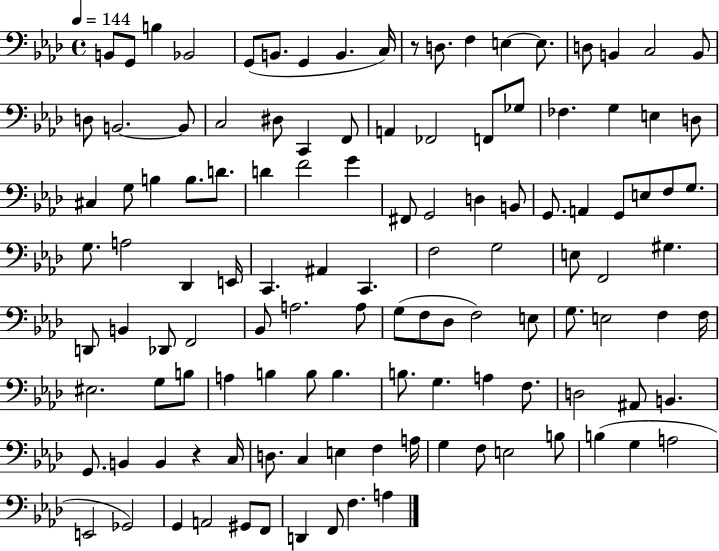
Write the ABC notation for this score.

X:1
T:
M:C
L:1/8
Q:1/4=144
K:Ab clef=bass
=B,, G,, =B,2 _B,,4 | (G,, =B,,3/2 G,,2 =B,,3 C,/2) | z =D,3/2 F,2 =E,2- =E,3/2 | =D, =B,,2 C,4 =B,, |
=D, =B,,6- =B,, | C,4 ^D, C,,2 F,, | =A,,2 _F,,4 =F,, _G, | _F,3 G,2 =E,2 =D, |
^C,2 G, =B,2 =B,3/2 =D3/2 | =D2 F4 G2 | ^F,, G,,4 =D,2 =B,, | G,,3/2 =A,,2 G,, =E, F, G,3/2 |
G,3/2 =A,4 D,,2 =E,,/2 | C,,3 ^A,,2 C,,3 | F,4 G,4 | =E, F,,4 ^G,3 |
=D,, =B,,2 _D,, F,,4 | B,, =A,6 =A, | (G, F, D, F,4) =E, | G,3/2 =E,4 F,2 F,/2 |
^E,6 G, =B, | =A,2 =B,2 =B, =B,3 | =B,3/2 G,3 =A,2 F,3/2 | =D,4 ^A,, =B,,3 |
G,,3/2 =B,,2 =B,,2 z2 C,/2 | =D,3/2 C,2 =E,2 F,2 =A,/2 | G,2 F, =E,4 =B, | (=B,2 G,2 =A,4 |
=E,,4 _G,,4) | G,,2 =A,,4 ^G,, F,, | =D,,2 F,, F,3 =A,2 |]